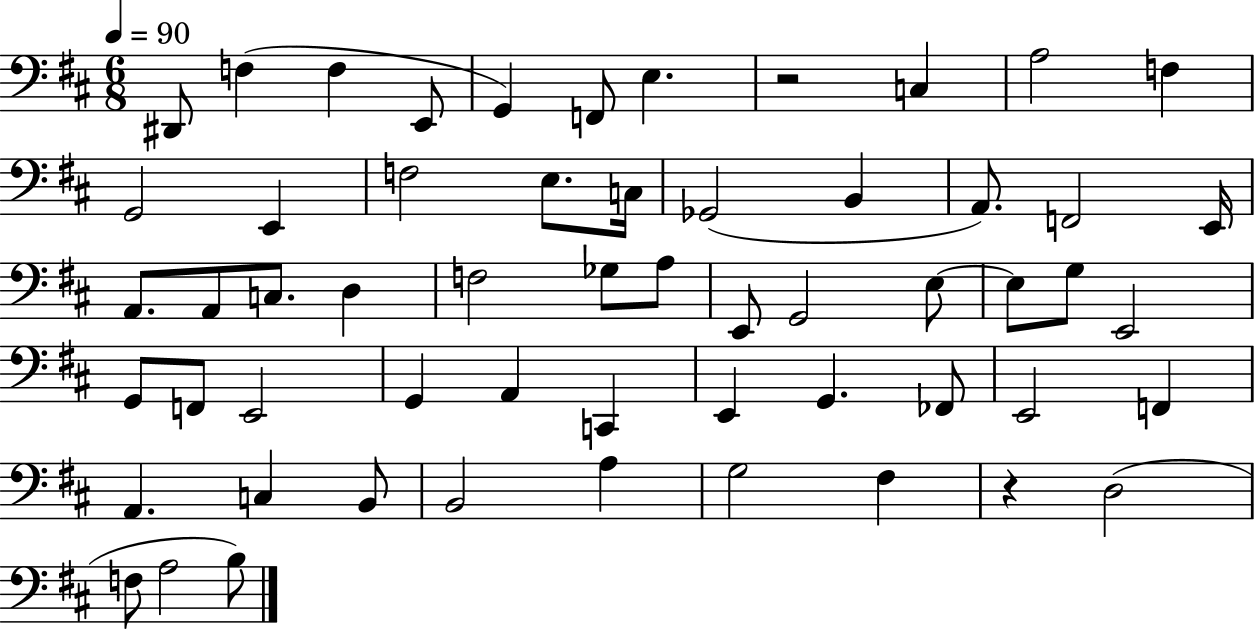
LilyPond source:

{
  \clef bass
  \numericTimeSignature
  \time 6/8
  \key d \major
  \tempo 4 = 90
  dis,8 f4( f4 e,8 | g,4) f,8 e4. | r2 c4 | a2 f4 | \break g,2 e,4 | f2 e8. c16 | ges,2( b,4 | a,8.) f,2 e,16 | \break a,8. a,8 c8. d4 | f2 ges8 a8 | e,8 g,2 e8~ | e8 g8 e,2 | \break g,8 f,8 e,2 | g,4 a,4 c,4 | e,4 g,4. fes,8 | e,2 f,4 | \break a,4. c4 b,8 | b,2 a4 | g2 fis4 | r4 d2( | \break f8 a2 b8) | \bar "|."
}